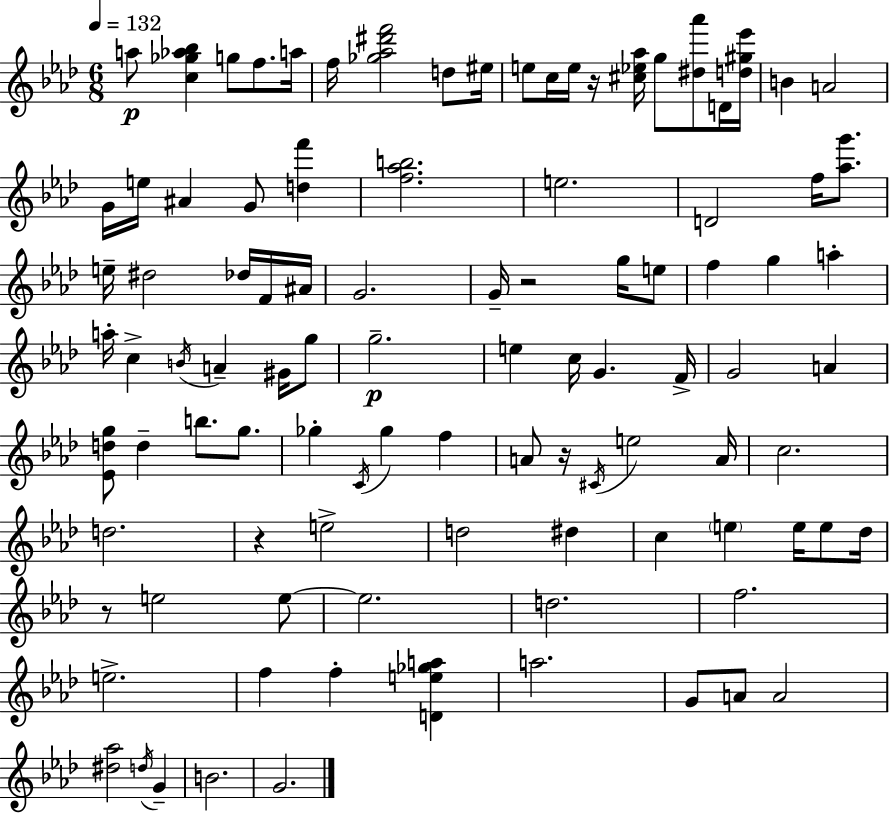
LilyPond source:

{
  \clef treble
  \numericTimeSignature
  \time 6/8
  \key f \minor
  \tempo 4 = 132
  a''8\p <c'' ges'' aes'' bes''>4 g''8 f''8. a''16 | f''16 <ges'' aes'' dis''' f'''>2 d''8 eis''16 | e''8 c''16 e''16 r16 <cis'' ees'' aes''>16 g''8 <dis'' aes'''>8 d'16 <d'' gis'' ees'''>16 | b'4 a'2 | \break g'16 e''16 ais'4 g'8 <d'' f'''>4 | <f'' aes'' b''>2. | e''2. | d'2 f''16 <aes'' g'''>8. | \break e''16-- dis''2 des''16 f'16 ais'16 | g'2. | g'16-- r2 g''16 e''8 | f''4 g''4 a''4-. | \break a''16-. c''4-> \acciaccatura { b'16 } a'4-- gis'16 g''8 | g''2.--\p | e''4 c''16 g'4. f'16-> | g'2 a'4 | \break <ees' d'' g''>8 d''4-- b''8. g''8. | ges''4-. \acciaccatura { c'16 } ges''4 f''4 | a'8 r16 \acciaccatura { cis'16 } e''2 a'16 | c''2. | \break d''2. | r4 e''2-> | d''2 dis''4 | c''4 \parenthesize e''4 e''16 e''8 des''16 | \break r8 e''2 e''8~ | e''2. | d''2. | f''2. | \break e''2.-> | f''4 f''4-. <d' e'' ges'' a''>4 | a''2. | g'8 a'8 a'2 | \break <dis'' aes''>2 \acciaccatura { d''16 } g'4-- | b'2. | g'2. | \bar "|."
}